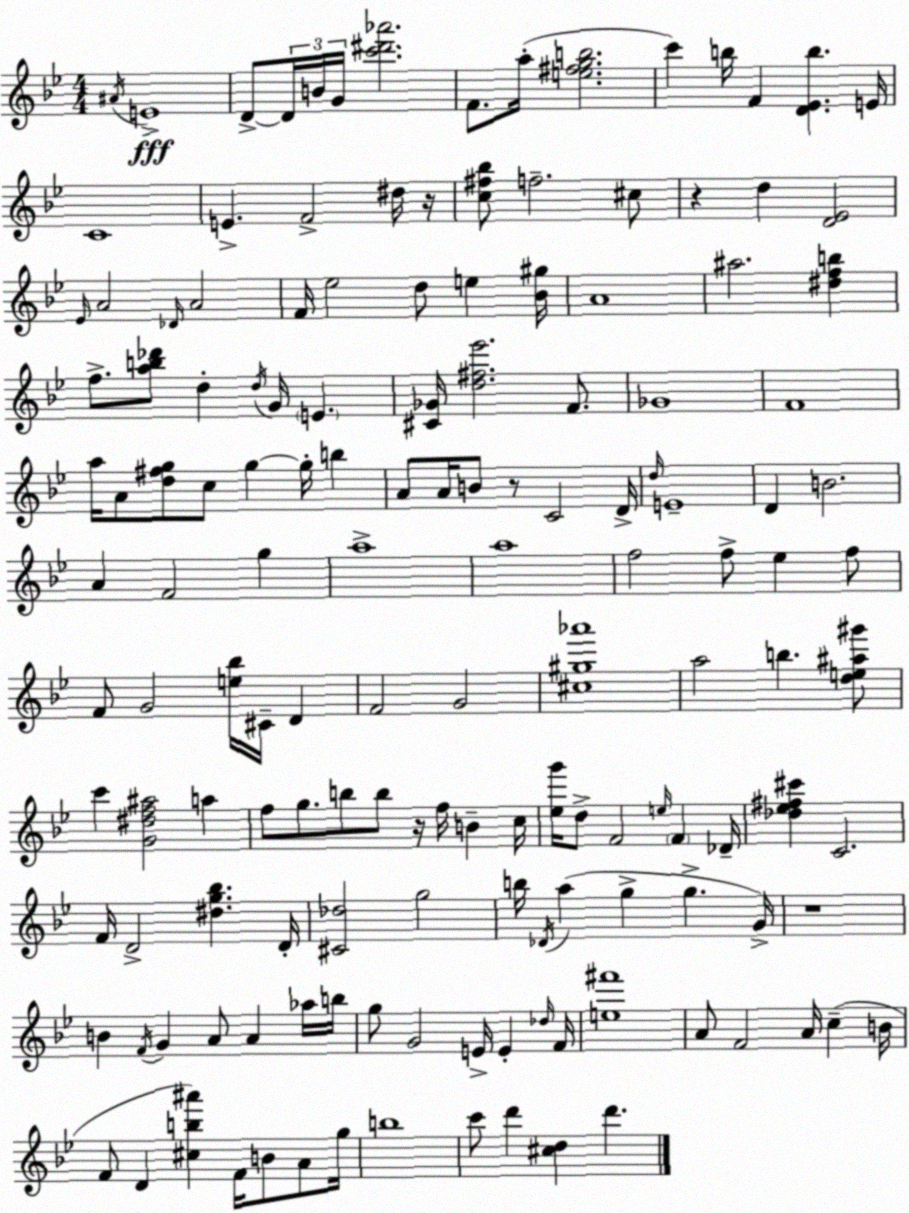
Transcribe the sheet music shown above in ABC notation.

X:1
T:
M:4/4
L:1/8
K:Bb
{/^A/2} !fff!!accent!=E8 | !accent!D- (3D/2 =B/2 G/2 [c'^d'_a']6 | F3/2 (.a/2 [=e^fg=b]6 | c'2) =b/2 F2 [DE=b]3 =E/2 |
C8 | !accent!=E3 !accent!F4 ^d/2 z/2 | [c^fb] !tenuto!=f6 ^c | z2 d2 [DE]4 |
{E/2} A4 {_D/2} A4 | F/2 e4 d =e2 [B^g]/2 | A8 | ^a6 [^df=b]2 |
!accent!f3/2 [a=b_d'] .=d2 {/=d/2} G/2 =E3 | [^C_G]/2 [d^fe']6 =F3/2 | _G8 | F8 |
a/2 A [d^fg] c g2- .g/2 =b2 | A A/2 =B z C4 !accent!D/2 | {d/2} !tenuto!=E8 | D2 =B6 |
A2 F4 g2 | !accent!a8 | a8 | f4 !accent!f e2 f |
F G4 [=eb]/2 !tenuto!^C/2 D2 | F4 G4 | [^c^g_a']8 | a4 =b3 [d=e^a^g'] |
c'2 [G^df^a]4 =a2 | f g3/2 =b =b z/2 f/2 !tenuto!=B2 c/2 | [eg']/2 !accent!d F4 {=e/2} F2 !tenuto!_D/2 | [_de^f^c']2 =C6 |
F/2 !accent!D4 [^dgb]3 .=D/2 | [^C_d]4 g4 | =b/2 {/_D/2} (a2 !accent!g2 !accent!g3 !accent!G/2) | z8 |
=B2 {/F/2} G2 A A2 _a/2 =b/2 | g G4 !accent!=E/2 .=E2 {_d/2} F/2 | [=e^f']8 | A F4 A/2 (!tenuto!c2 =B/2 |
F D2 [^c=b^a']2) F/2 =B =A g/2 | =b8 | c' d'2 [^cd]2 d'3 |]